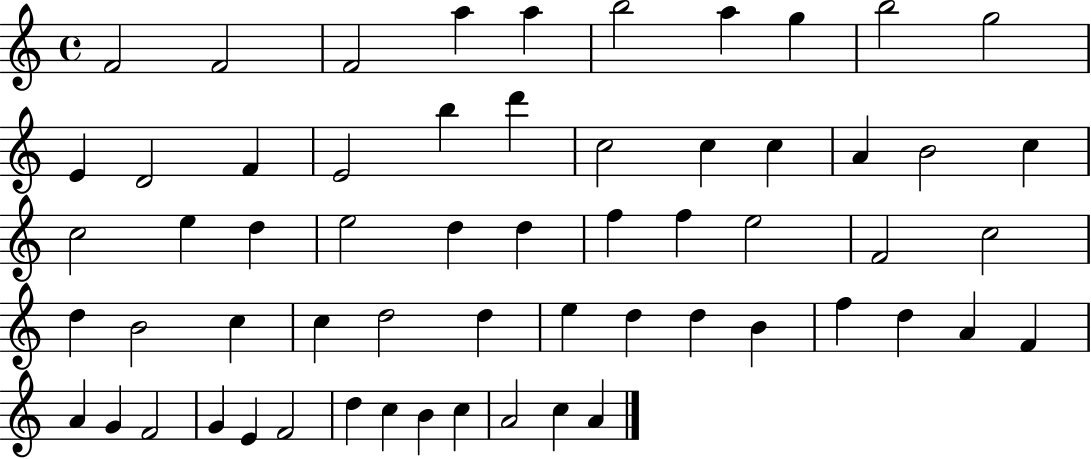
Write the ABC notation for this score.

X:1
T:
M:C
L:1/8
K:C
F4 F4 | F4 a2 a2 | b4 a2 g2 | b4 g4 |
E2 D4 F2 | E4 b2 d'2 | c4 c2 c2 | A2 B4 c2 |
c4 e2 d2 | e4 d2 d2 | f2 f2 e4 | F4 c4 |
d2 B4 c2 | c2 d4 d2 | e2 d2 d2 B2 | f2 d2 A2 F2 |
A2 G2 F4 | G2 E2 F4 | d2 c2 B2 c2 | A4 c2 A2 |]